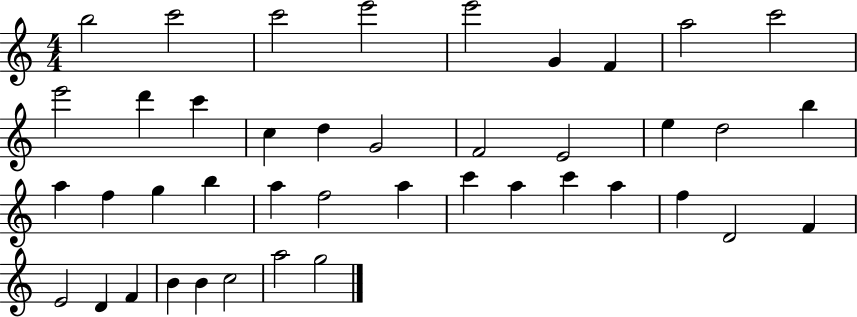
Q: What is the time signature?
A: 4/4